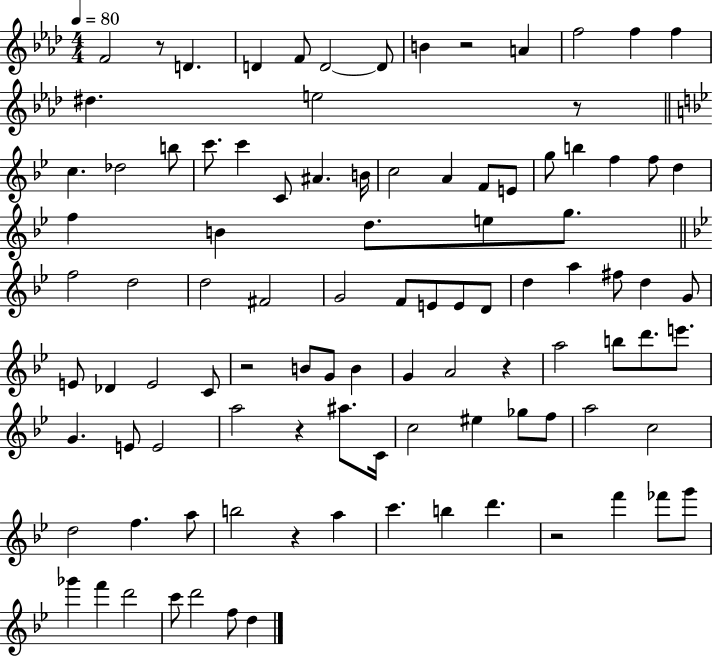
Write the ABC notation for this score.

X:1
T:
M:4/4
L:1/8
Q:1/4=80
K:Ab
F4 z =D3 | =D2 F =D4- =D | =B2 z4 =A2 | f4 f2 f2 |
^d3 =e4 z ||
K:Bb
c3 _d4 =b | c'3/2 c'2 C ^A3 =B/2 | c4 A2 F =E | g =b2 f2 f d2 |
f2 =B2 d3/2 =e g3/2 ||
K:Bb
f4 d4 | d4 ^F4 | G4 F =E =E D | d2 a2 ^f d2 G |
=E _D2 =E4 C | z4 =B G =B2 | G2 A4 z2 | a4 =b d'3/2 =e'3/2 |
G3 =E =E4 | a4 z2 ^a3/2 C/2 | c4 ^e2 _g f | a4 c4 |
d4 f3 a | =b4 z2 a2 | c'3 =b2 d'3 | z4 f'2 _f' g' |
_g'2 f'2 d'4 | c' d'4 f d2 |]